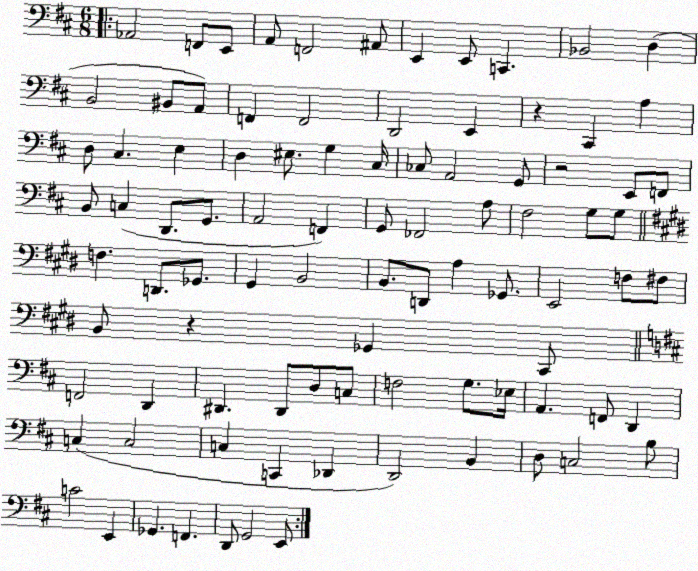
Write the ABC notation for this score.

X:1
T:
M:6/8
L:1/8
K:D clef=bass
|: _A,,4 =F,, E,, | A,, =F,,4 ^A,, | E,,2 E,, =C,,3 | _B,,4 (D,2 |
B,,4 ^B,, A,,) | =F,,2 =F,,4 | D,,4 E,,2 | z2 C,,2 A,2 |
D, C,3 E,2 | D,2 ^E,3/2 G,2 C,/2 | _C, A,,4 G,, | z4 E,, =F,, |
B,, (=C,2 D,,3/2 G,,3/2 | A,,4 =F,,2) | G,, _F,,4 A, | F,4 G, G, ||
K:E clef=bass
=F,3 =D,,3/2 _G,,3/2 | G,,2 B,,4 | B,,3/2 =D,, A,2 _G,,3/2 | E,,4 =F, ^F, |
B,, z2 _G,,2 C,, ||
K:D clef=bass
=F,,4 D,,2 | ^D,,3 ^D,, =D, =C, | =F,4 G,3/2 _E,/2 | A,,3 =F,, D,,2 |
(=C,2 =C,4 | =C,2 =C,,2 _D,,2 | D,,4) B,,2 | D, =C,4 B, |
=C4 E,,2 | _G,,3 =F,,3 | D,, G,,4 E,, :|